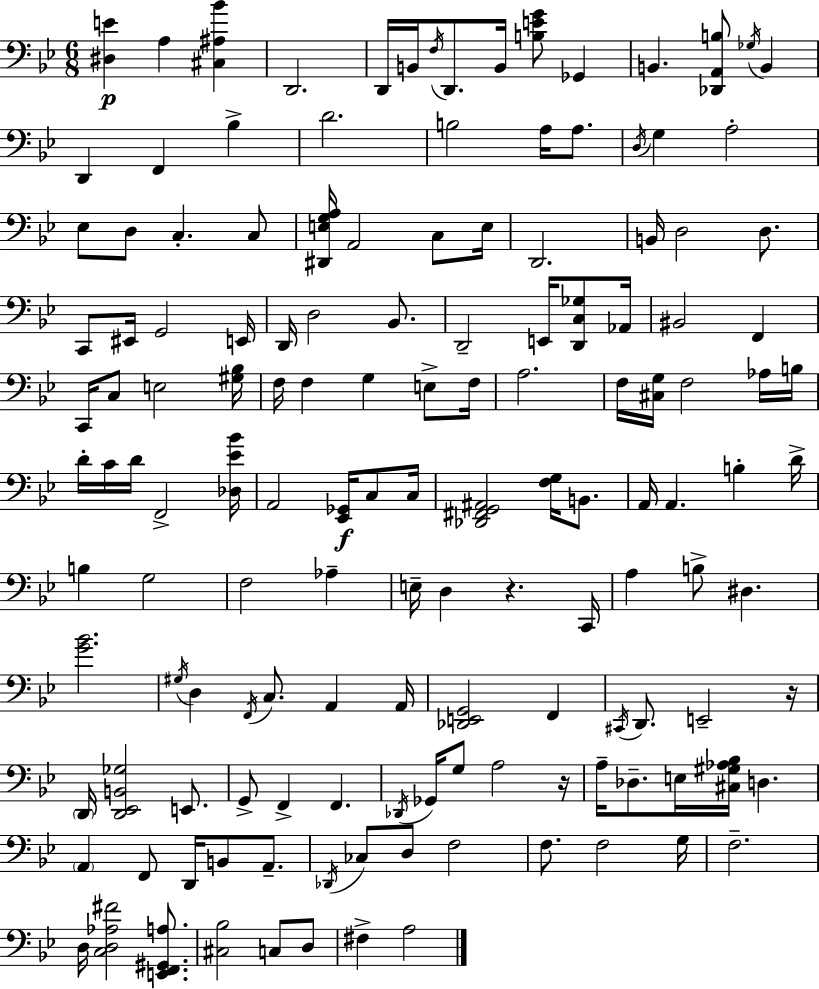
[D#3,E4]/q A3/q [C#3,A#3,Bb4]/q D2/h. D2/s B2/s {F3/s} D2/e. B2/s [B3,E4,G4]/e Gb2/q B2/q. [Db2,A2,B3]/e {Gb3/s} B2/q D2/q F2/q Bb3/q D4/h. B3/h A3/s A3/e. {D3/s} G3/q A3/h Eb3/e D3/e C3/q. C3/e [D#2,E3,G3,A3]/s A2/h C3/e E3/s D2/h. B2/s D3/h D3/e. C2/e E#2/s G2/h E2/s D2/s D3/h Bb2/e. D2/h E2/s [D2,C3,Gb3]/e Ab2/s B#2/h F2/q C2/s C3/e E3/h [G#3,Bb3]/s F3/s F3/q G3/q E3/e F3/s A3/h. F3/s [C#3,G3]/s F3/h Ab3/s B3/s D4/s C4/s D4/s F2/h [Db3,Eb4,Bb4]/s A2/h [Eb2,Gb2]/s C3/e C3/s [Db2,F#2,G2,A#2]/h [F3,G3]/s B2/e. A2/s A2/q. B3/q D4/s B3/q G3/h F3/h Ab3/q E3/s D3/q R/q. C2/s A3/q B3/e D#3/q. [G4,Bb4]/h. {G#3/s} D3/q {F2/s} C3/e. A2/q A2/s [Db2,E2,G2]/h F2/q {C#2/s} D2/e. E2/h R/s D2/s [D2,Eb2,B2,Gb3]/h E2/e. G2/e F2/q F2/q. {Db2/s} Gb2/s G3/e A3/h R/s A3/s Db3/e. E3/s [C#3,G#3,Ab3,Bb3]/s D3/q. A2/q F2/e D2/s B2/e A2/e. {Db2/s} Cb3/e D3/e F3/h F3/e. F3/h G3/s F3/h. D3/s [C3,D3,Ab3,F#4]/h [E2,F2,G#2,A3]/e. [C#3,Bb3]/h C3/e D3/e F#3/q A3/h